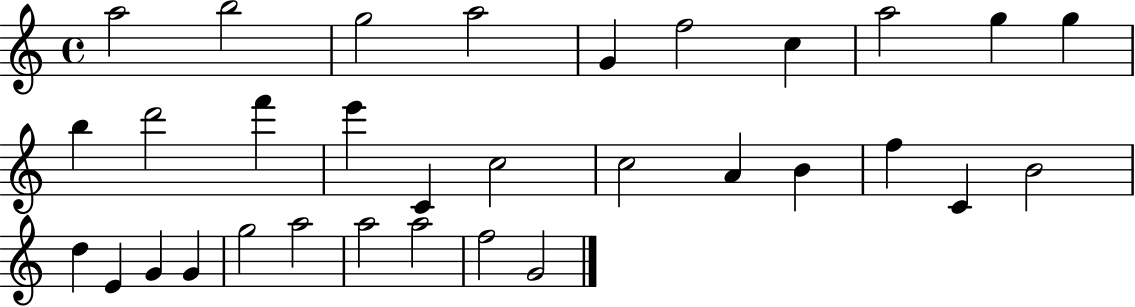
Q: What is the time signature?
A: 4/4